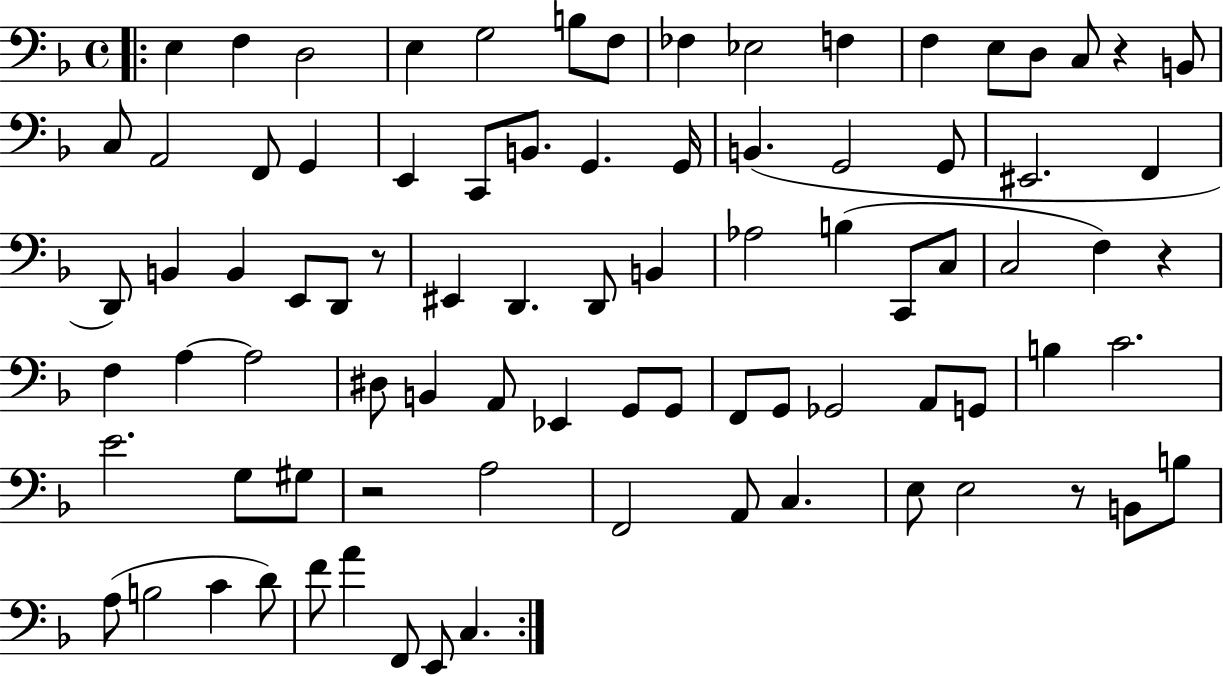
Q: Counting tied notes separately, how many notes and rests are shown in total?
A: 85